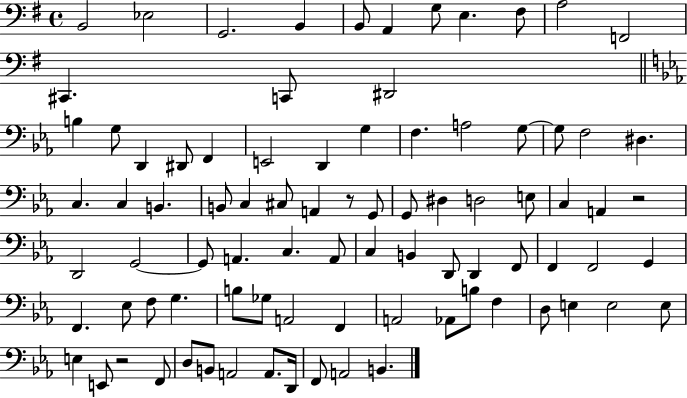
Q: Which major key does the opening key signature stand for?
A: G major